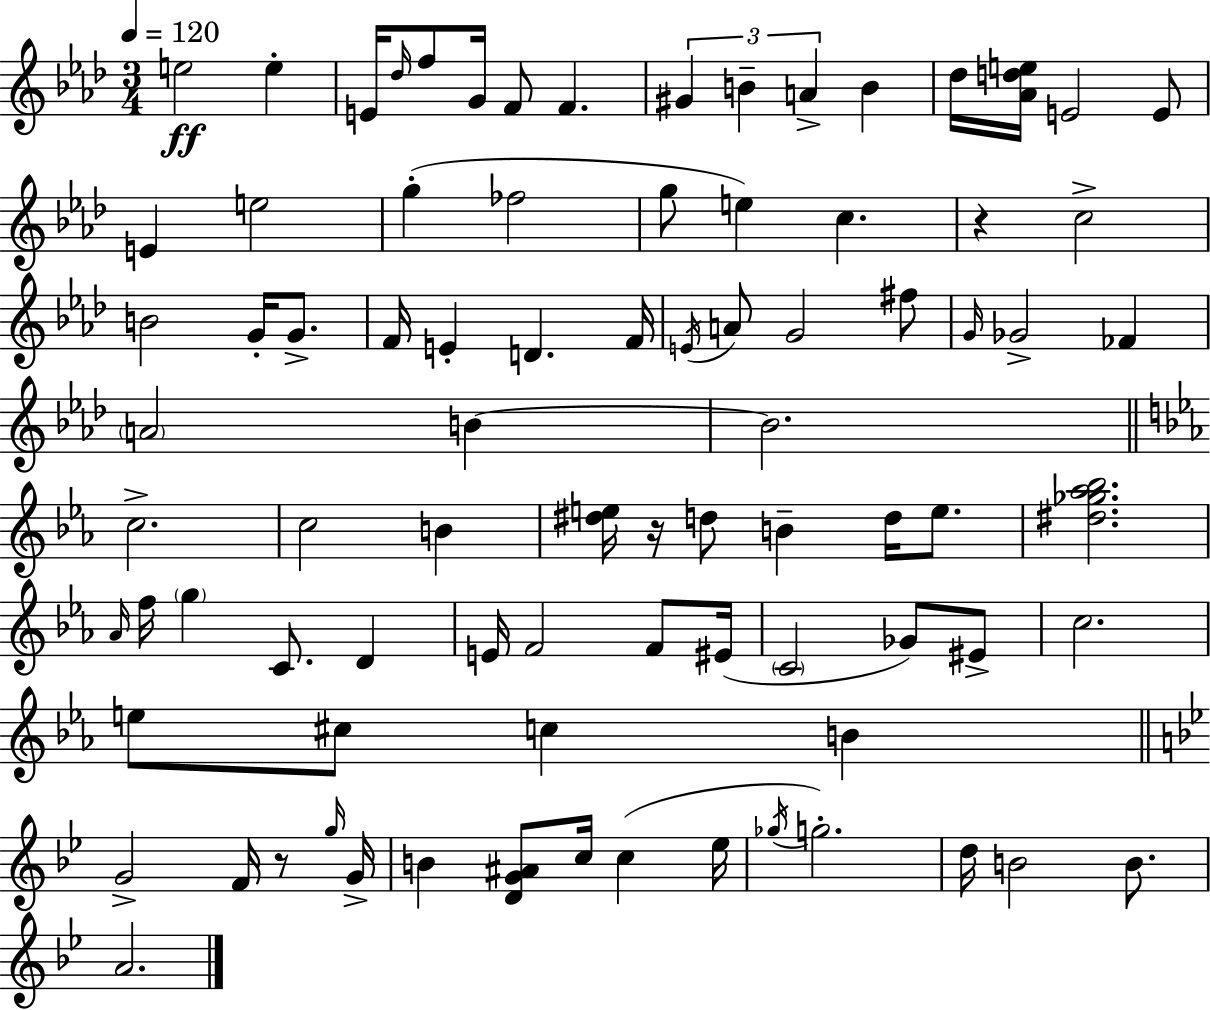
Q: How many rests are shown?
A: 3